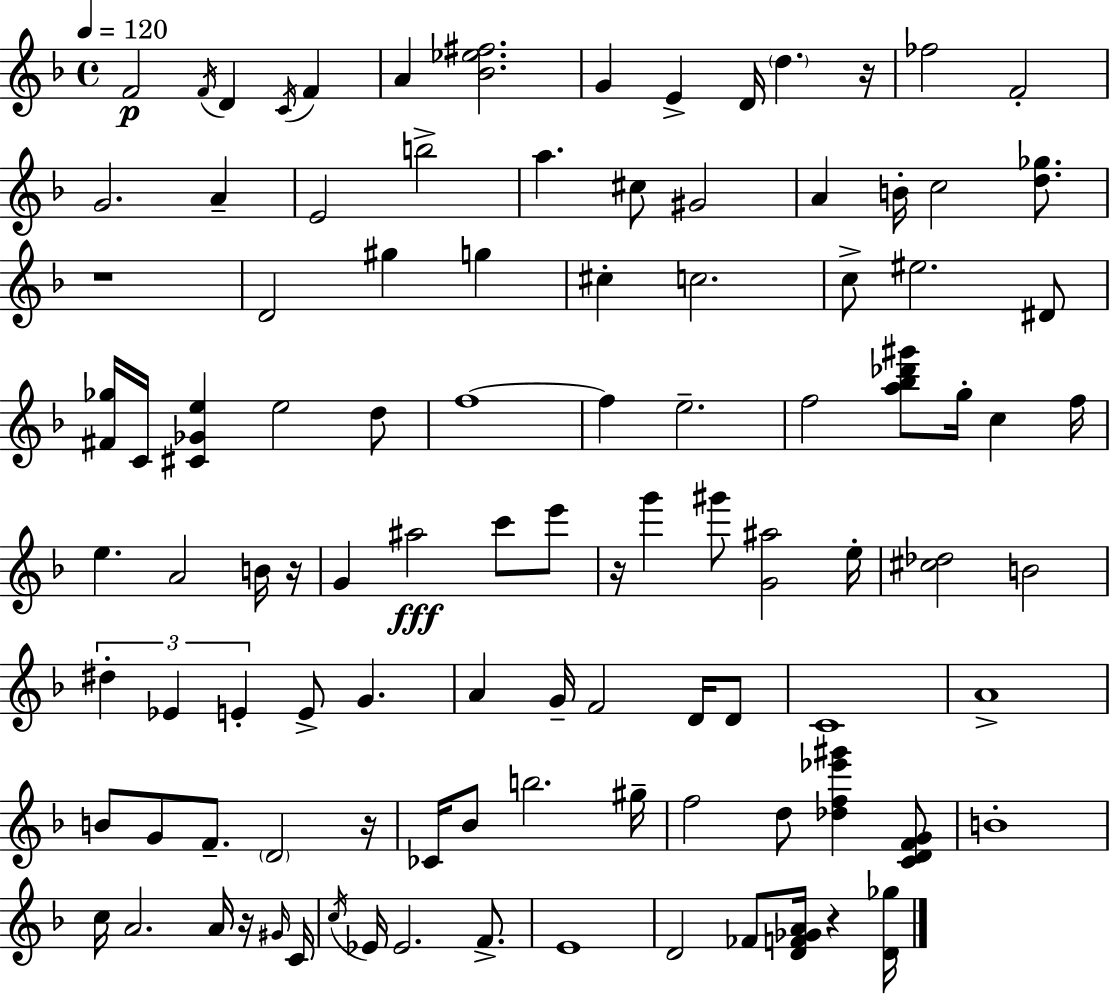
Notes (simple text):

F4/h {F4/s} D4/q {C4/s} F4/q A4/q [Bb4,Eb5,F#5]/h. G4/q E4/q D4/s D5/q. R/s Fb5/h F4/h G4/h. A4/q E4/h B5/h A5/q. C#5/e G#4/h A4/q B4/s C5/h [D5,Gb5]/e. R/w D4/h G#5/q G5/q C#5/q C5/h. C5/e E#5/h. D#4/e [F#4,Gb5]/s C4/s [C#4,Gb4,E5]/q E5/h D5/e F5/w F5/q E5/h. F5/h [A5,Bb5,Db6,G#6]/e G5/s C5/q F5/s E5/q. A4/h B4/s R/s G4/q A#5/h C6/e E6/e R/s G6/q G#6/e [G4,A#5]/h E5/s [C#5,Db5]/h B4/h 3(D#5/q Eb4/q E4/q) E4/e G4/q. A4/q G4/s F4/h D4/s D4/e C4/w A4/w B4/e G4/e F4/e. D4/h R/s Cb4/s Bb4/e B5/h. G#5/s F5/h D5/e [Db5,F5,Eb6,G#6]/q [C4,D4,F4,G4]/e B4/w C5/s A4/h. A4/s R/s {G#4/s} C4/s {C5/s} Eb4/s Eb4/h. F4/e. E4/w D4/h Fb4/e [D4,F4,Gb4,A4]/s R/q [D4,Gb5]/s